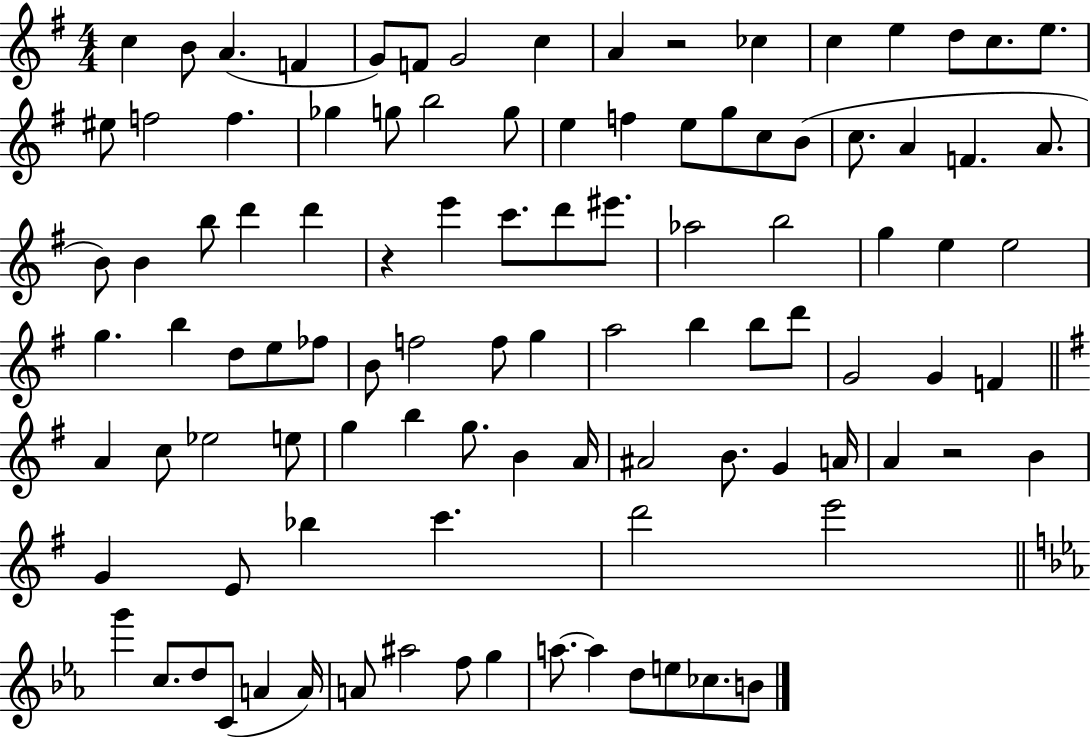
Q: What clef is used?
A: treble